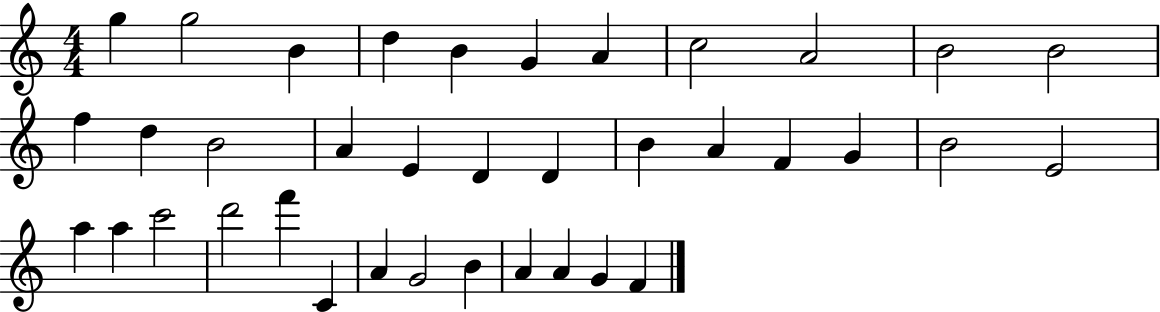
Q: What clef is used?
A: treble